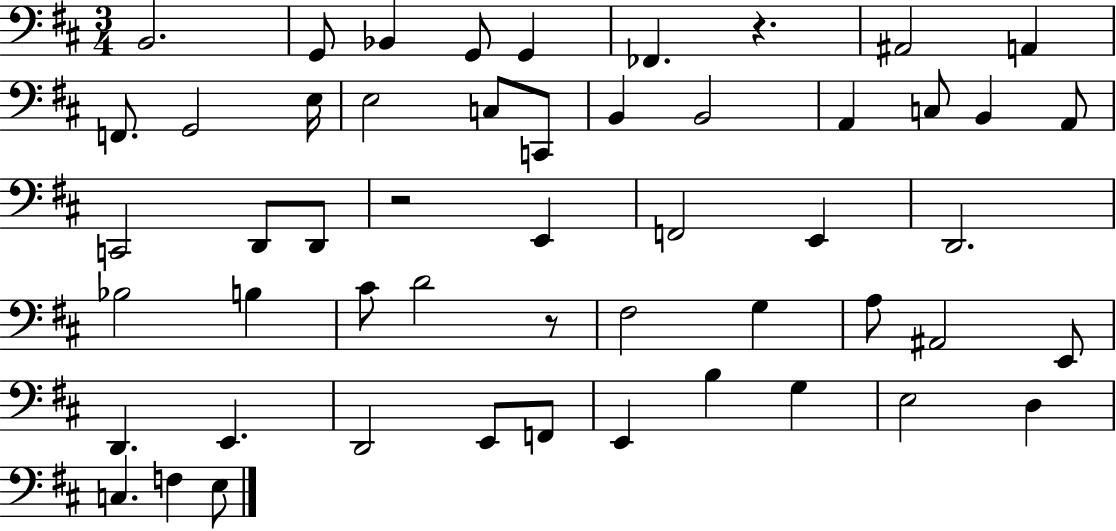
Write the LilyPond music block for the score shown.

{
  \clef bass
  \numericTimeSignature
  \time 3/4
  \key d \major
  b,2. | g,8 bes,4 g,8 g,4 | fes,4. r4. | ais,2 a,4 | \break f,8. g,2 e16 | e2 c8 c,8 | b,4 b,2 | a,4 c8 b,4 a,8 | \break c,2 d,8 d,8 | r2 e,4 | f,2 e,4 | d,2. | \break bes2 b4 | cis'8 d'2 r8 | fis2 g4 | a8 ais,2 e,8 | \break d,4. e,4. | d,2 e,8 f,8 | e,4 b4 g4 | e2 d4 | \break c4. f4 e8 | \bar "|."
}